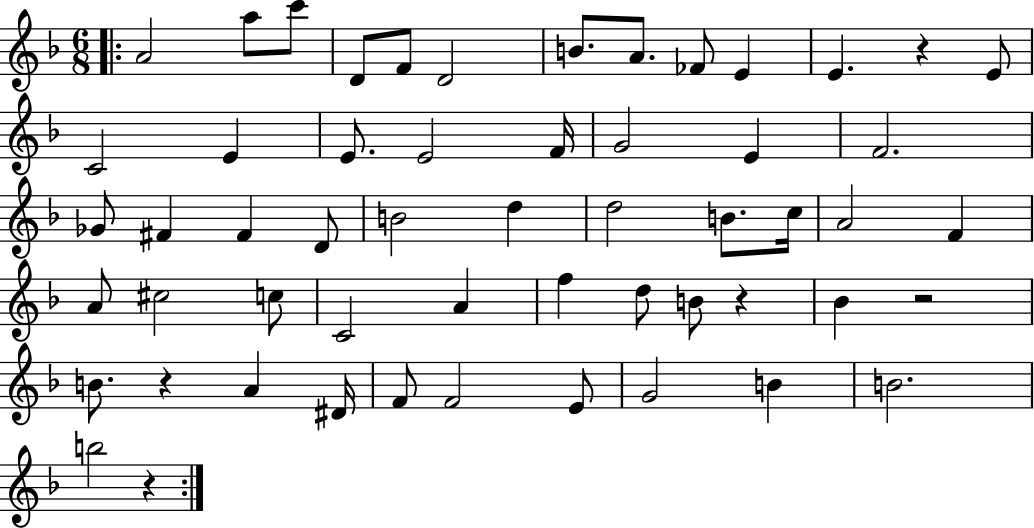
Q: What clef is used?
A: treble